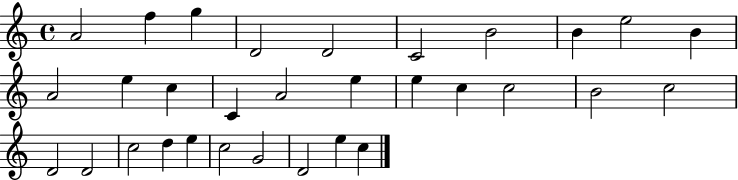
A4/h F5/q G5/q D4/h D4/h C4/h B4/h B4/q E5/h B4/q A4/h E5/q C5/q C4/q A4/h E5/q E5/q C5/q C5/h B4/h C5/h D4/h D4/h C5/h D5/q E5/q C5/h G4/h D4/h E5/q C5/q